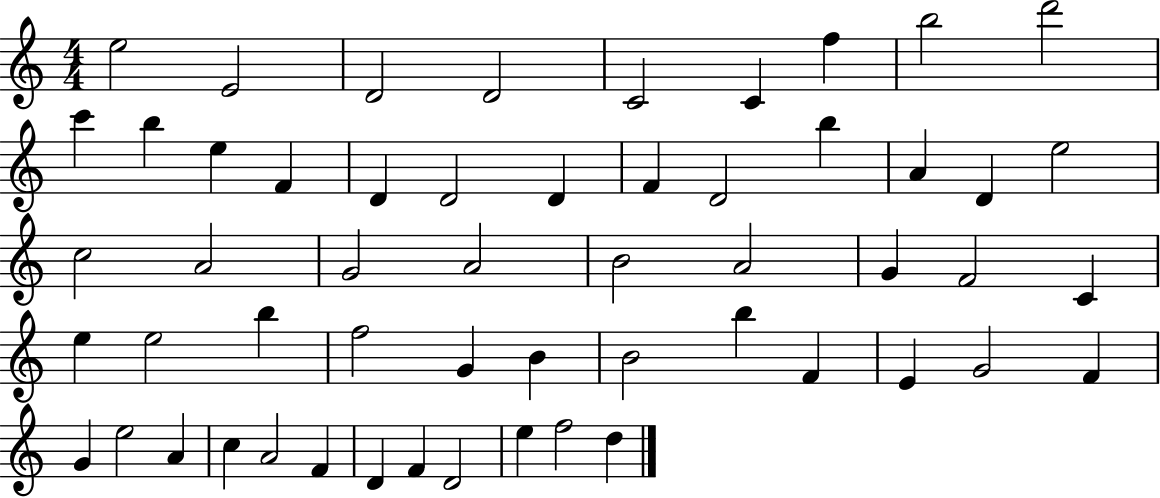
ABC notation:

X:1
T:
M:4/4
L:1/8
K:C
e4 E4 | D4 D4 | C4 C2 f2 | b4 d'4 |
c'2 b2 e2 F2 | D2 D4 D2 | F2 D4 b2 | A2 D2 e4 |
c4 A4 | G4 A4 | B4 A4 | G2 F4 C2 |
e2 e4 b2 | f4 G2 B2 | B4 b2 F2 | E2 G4 F2 |
G2 e4 A2 | c2 A4 F2 | D2 F2 D4 | e2 f4 d2 |]